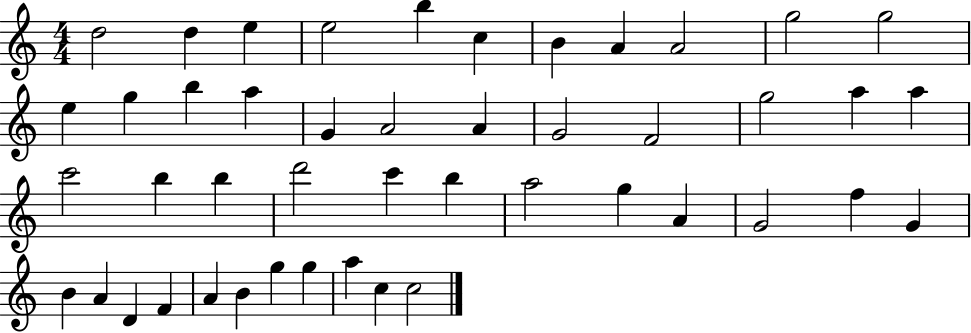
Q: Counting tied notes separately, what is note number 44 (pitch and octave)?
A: A5